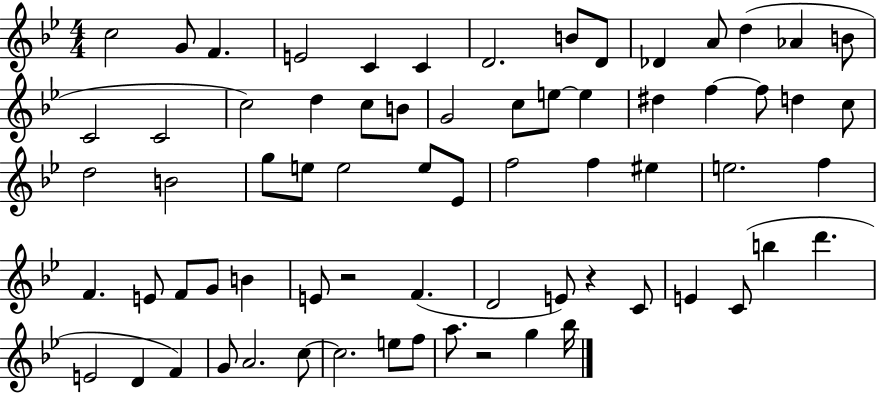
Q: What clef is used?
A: treble